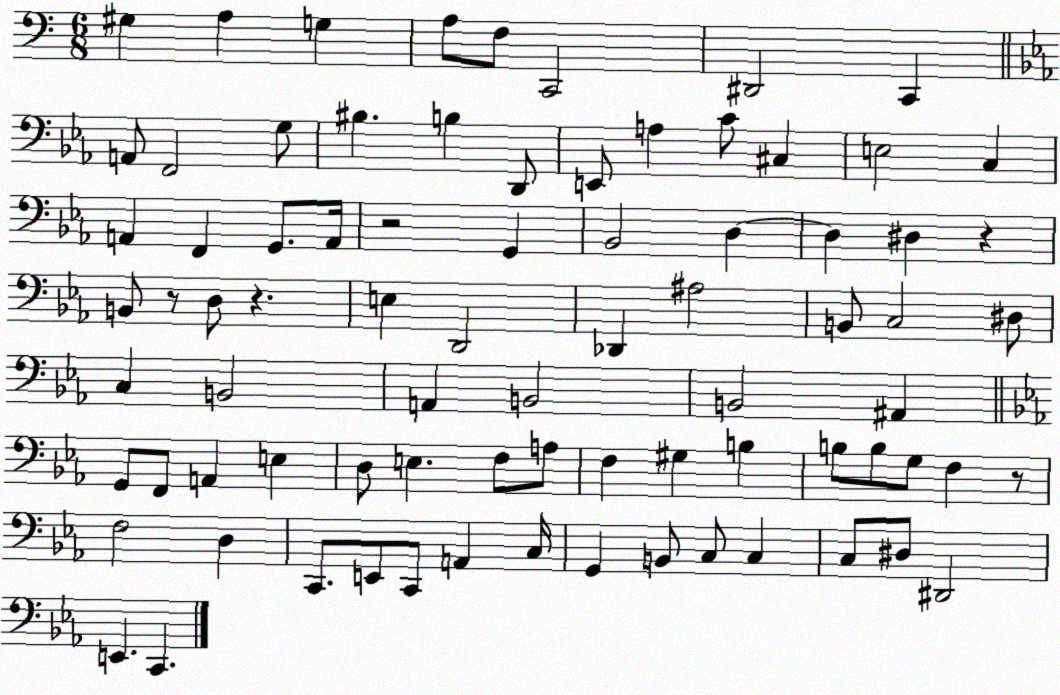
X:1
T:
M:6/8
L:1/8
K:C clef=bass
^G,2 A,2 =G,2 | A, F, C,,4 | ^D,,4 C,,2 ||
K:Eb clef=bass
=A,, F,,4 G, | ^B,3 =B,2 D,, | =E,, =A,2 C ^C,2 | =E,4 C,2 |
=A,,2 F,,2 G,,3/2 =A,,/2 | z4 G,,2 | B,,4 D,2- | D,2 ^D,2 z2 |
=B,, z D, z3 | =E,2 D,,4 | _D,,2 ^A,4 | =B,, C,4 ^D, |
C,2 =B,,4 | =A,,2 =B,,4 | =B,,4 ^A,,2 ||
K:Eb clef=bass
G,, F,, =A,,2 =E,2 | D, =E,3 F, =A, | F,2 ^G,2 =B,2 | =B, =B, G, F,2 z |
F,4 D,2 | C,,3/2 =E,, C,, =A,,2 C,/2 | G,,2 =B,, C, C,2 | C, ^D, ^D,,4 |
=E,,3 C,,3 |]